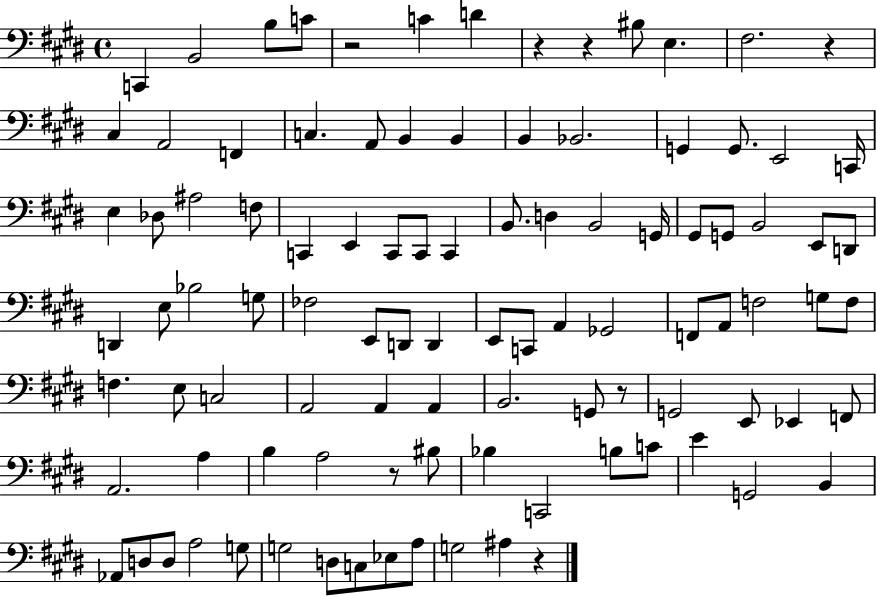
X:1
T:
M:C
L:1/8
K:E clef=bass
=C,,2 B,,4 B, =C | z4 =C2 =D2 | z2 z2 ^B, E,3 | F,6 z2 |
C,2 A,,4 =F,,2 | =C,3 A,, B,,2 B,,2 | B,,2 _B,,6 | =G,,2 =G,,3/2 E,,4 =C,,/2 |
E,2 _D, ^A,4 =F, | =C,,2 E,,2 =C,, =C,, =C,,2 | B,,3/2 =D,2 B,,4 =G,,/2 | G,, =G,, B,,4 E,, =D,, |
=D,,2 E, _B,4 =G, | _F,4 E,, =D,, =D,,2 | E,, =C,, A,,2 _G,,4 | =F,, A,, =F,4 =G, =F, |
=F,3 E, =C,4 | A,,4 A,,2 A,,2 | B,,6 =G,, z | =G,,4 E,, _E,,2 =F,, |
A,,6 A,2 | B,2 A,4 z ^B, | _B,2 =C,,4 =B, =C | E2 =G,,4 B,,2 |
_A,, =D, =D, =A,4 =G, | =G,4 =D, =C, _E, A, | =G,4 ^A,2 z2 |]